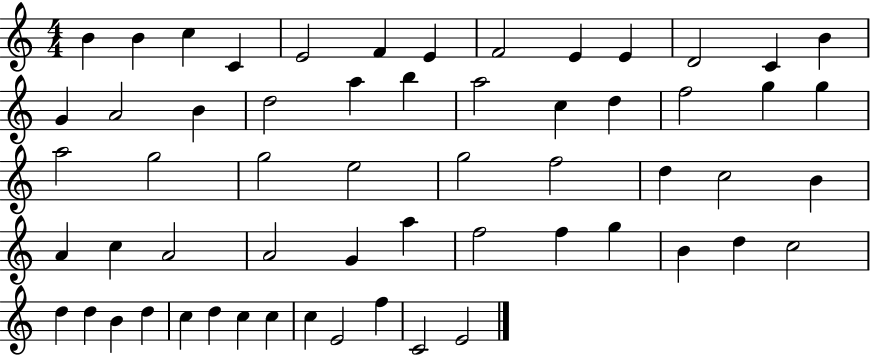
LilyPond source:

{
  \clef treble
  \numericTimeSignature
  \time 4/4
  \key c \major
  b'4 b'4 c''4 c'4 | e'2 f'4 e'4 | f'2 e'4 e'4 | d'2 c'4 b'4 | \break g'4 a'2 b'4 | d''2 a''4 b''4 | a''2 c''4 d''4 | f''2 g''4 g''4 | \break a''2 g''2 | g''2 e''2 | g''2 f''2 | d''4 c''2 b'4 | \break a'4 c''4 a'2 | a'2 g'4 a''4 | f''2 f''4 g''4 | b'4 d''4 c''2 | \break d''4 d''4 b'4 d''4 | c''4 d''4 c''4 c''4 | c''4 e'2 f''4 | c'2 e'2 | \break \bar "|."
}